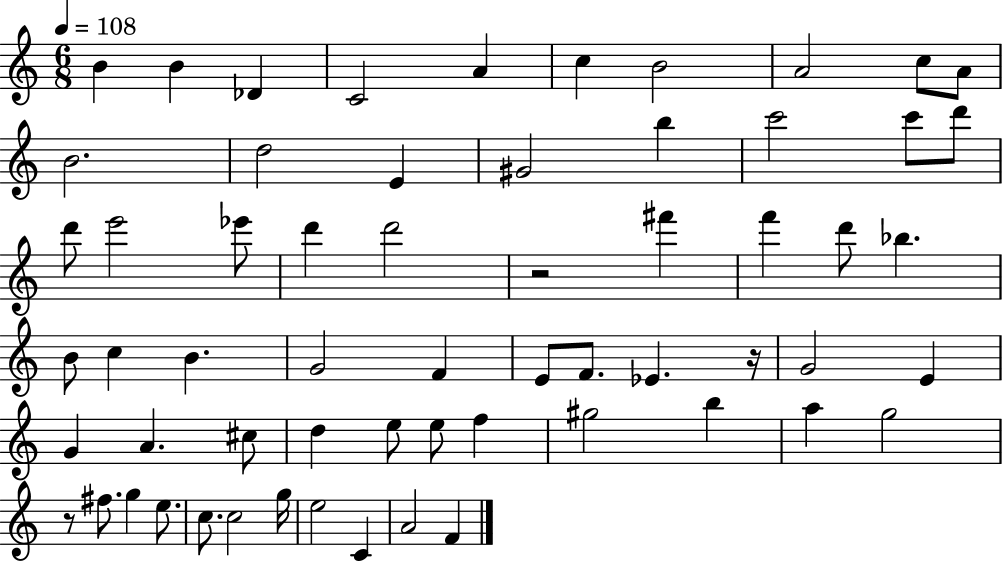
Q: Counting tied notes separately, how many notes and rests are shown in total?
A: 61